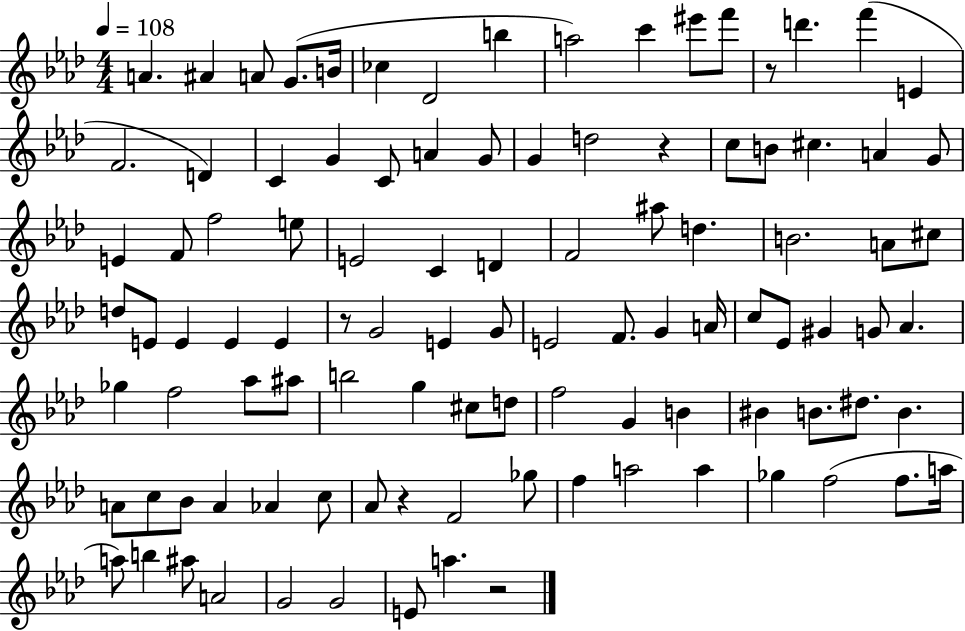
{
  \clef treble
  \numericTimeSignature
  \time 4/4
  \key aes \major
  \tempo 4 = 108
  a'4. ais'4 a'8 g'8.( b'16 | ces''4 des'2 b''4 | a''2) c'''4 eis'''8 f'''8 | r8 d'''4. f'''4( e'4 | \break f'2. d'4) | c'4 g'4 c'8 a'4 g'8 | g'4 d''2 r4 | c''8 b'8 cis''4. a'4 g'8 | \break e'4 f'8 f''2 e''8 | e'2 c'4 d'4 | f'2 ais''8 d''4. | b'2. a'8 cis''8 | \break d''8 e'8 e'4 e'4 e'4 | r8 g'2 e'4 g'8 | e'2 f'8. g'4 a'16 | c''8 ees'8 gis'4 g'8 aes'4. | \break ges''4 f''2 aes''8 ais''8 | b''2 g''4 cis''8 d''8 | f''2 g'4 b'4 | bis'4 b'8. dis''8. b'4. | \break a'8 c''8 bes'8 a'4 aes'4 c''8 | aes'8 r4 f'2 ges''8 | f''4 a''2 a''4 | ges''4 f''2( f''8. a''16 | \break a''8) b''4 ais''8 a'2 | g'2 g'2 | e'8 a''4. r2 | \bar "|."
}